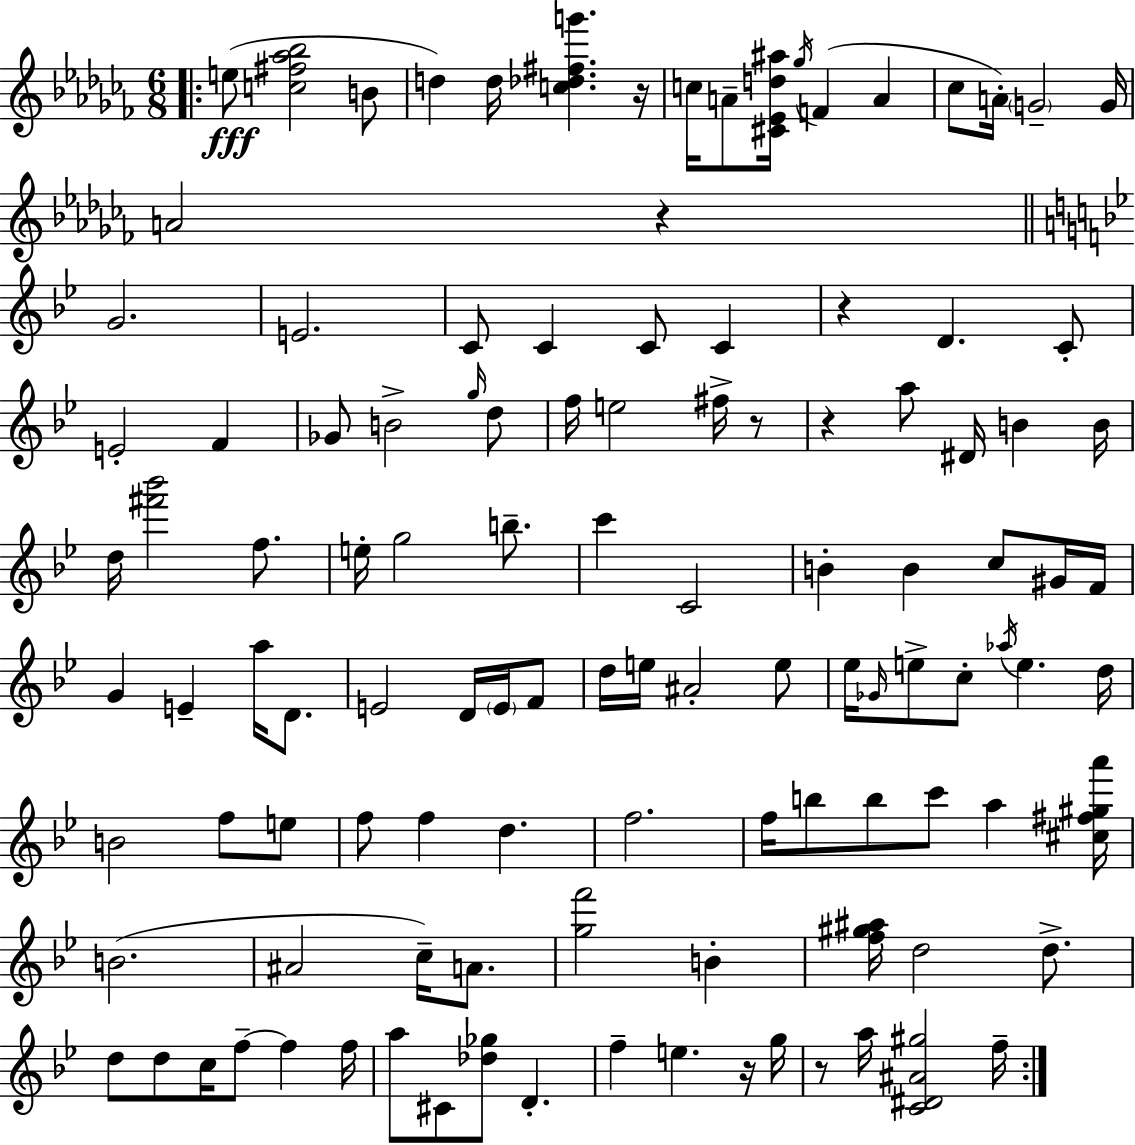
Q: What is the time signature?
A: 6/8